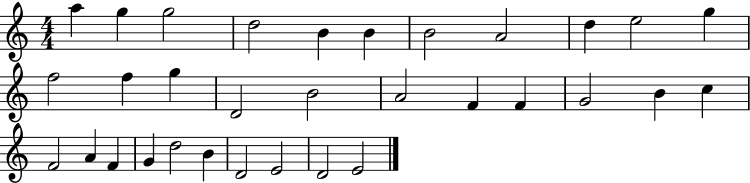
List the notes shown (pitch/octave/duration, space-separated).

A5/q G5/q G5/h D5/h B4/q B4/q B4/h A4/h D5/q E5/h G5/q F5/h F5/q G5/q D4/h B4/h A4/h F4/q F4/q G4/h B4/q C5/q F4/h A4/q F4/q G4/q D5/h B4/q D4/h E4/h D4/h E4/h